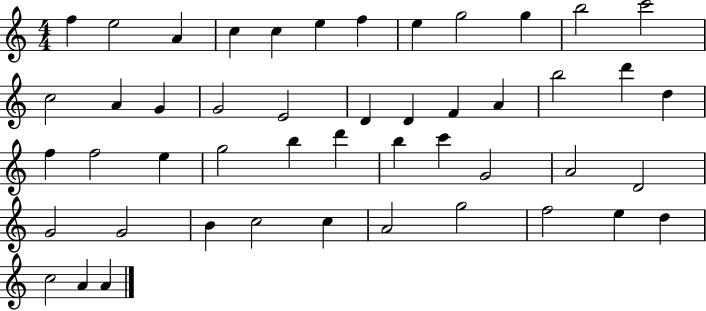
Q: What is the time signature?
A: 4/4